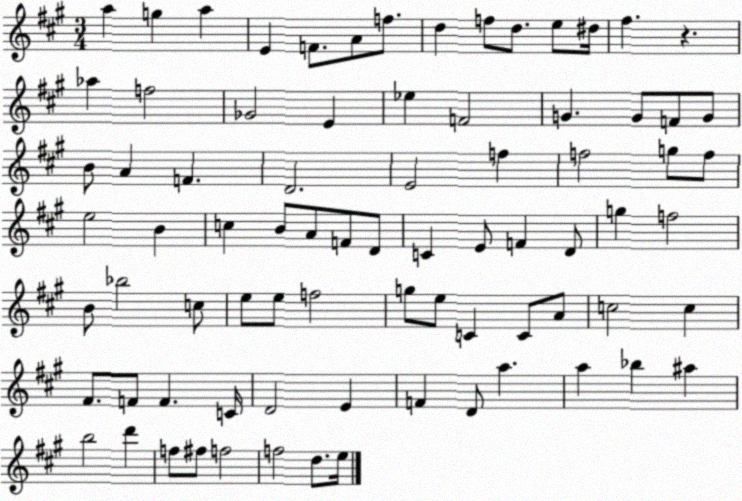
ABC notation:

X:1
T:
M:3/4
L:1/8
K:A
a2 =g2 a2 | E2 =F3/2 A =f3/2 | d2 =f d3/2 e ^d/2 | f3 z3 |
_a2 =f4 | _G4 E2 | _e2 =F4 | =G3 =G =F =G |
B A2 =F3 | D6 | E4 =f2 | =f4 =g =f |
e4 B2 | =c2 B A =F D | =C2 E =F2 D | =g2 =f4 |
B _b4 =c | e e =f4 | =g e =C2 =C A | =c4 =c2 |
F3/2 =F =F3 =C/2 | D4 E2 | =F2 D a3 | a2 _b2 ^a2 |
b4 d'2 | =f ^f =f4 | =f4 d3/2 e/2 |]